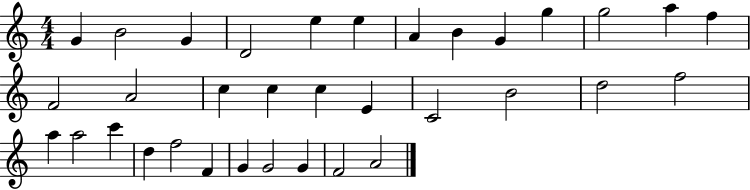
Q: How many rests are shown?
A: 0